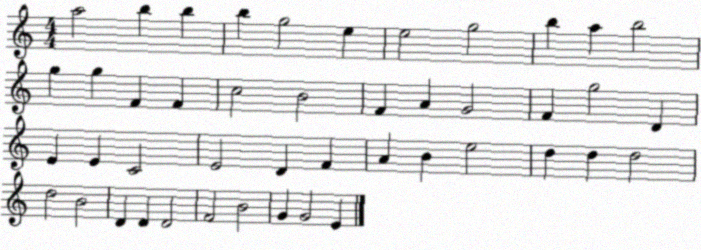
X:1
T:
M:4/4
L:1/8
K:C
a4 b2 b2 | b2 g4 e2 | e4 g4 | b2 a2 b4 |
g2 g2 F2 F2 | c4 B4 | F2 A2 G4 | F2 g4 D2 |
E2 E2 C4 | E4 D2 F2 | A2 B2 e4 | d2 d2 d4 |
d4 B4 | D2 D2 D4 | F4 B4 | G2 G4 E2 |]